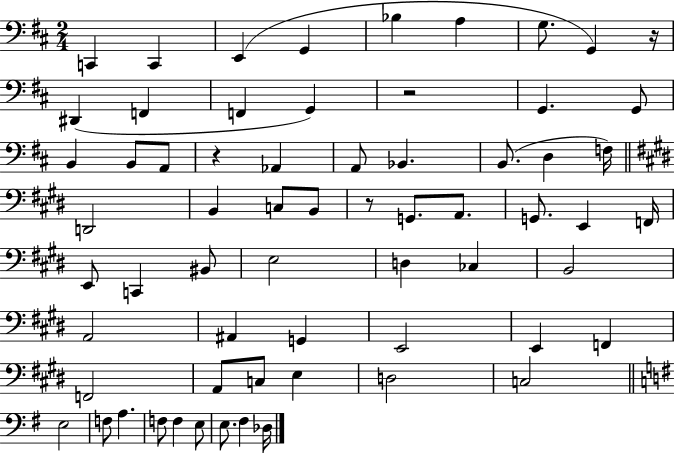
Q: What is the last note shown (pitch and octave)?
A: Db3